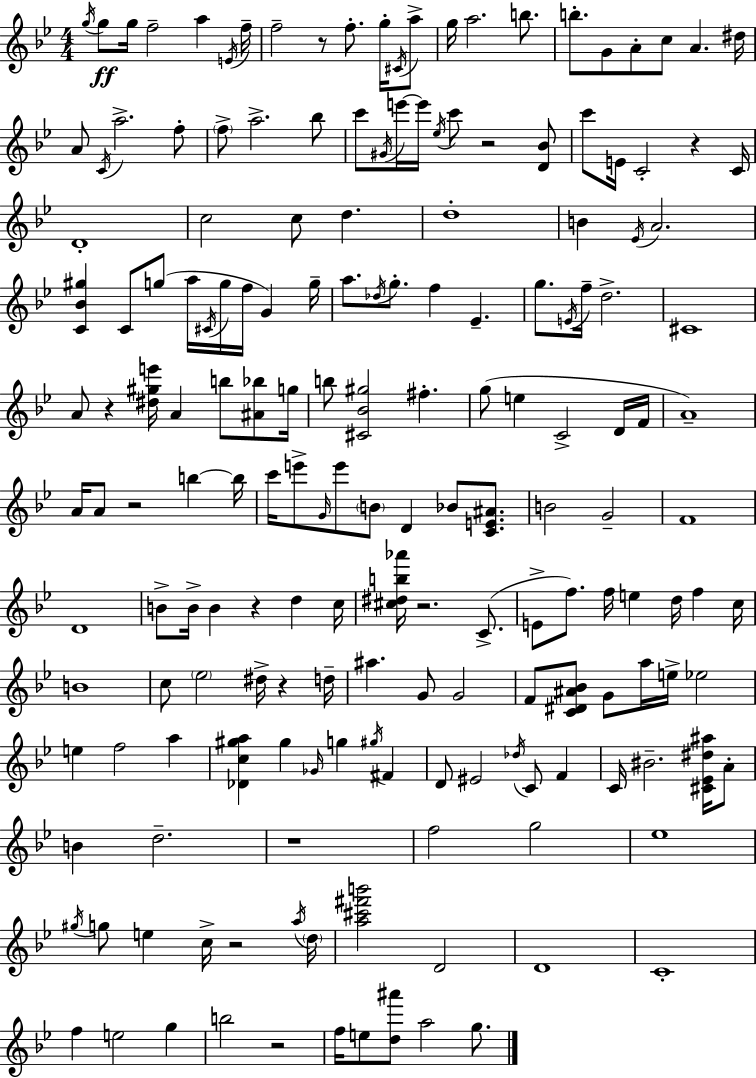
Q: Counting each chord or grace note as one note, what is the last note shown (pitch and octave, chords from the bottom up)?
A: G5